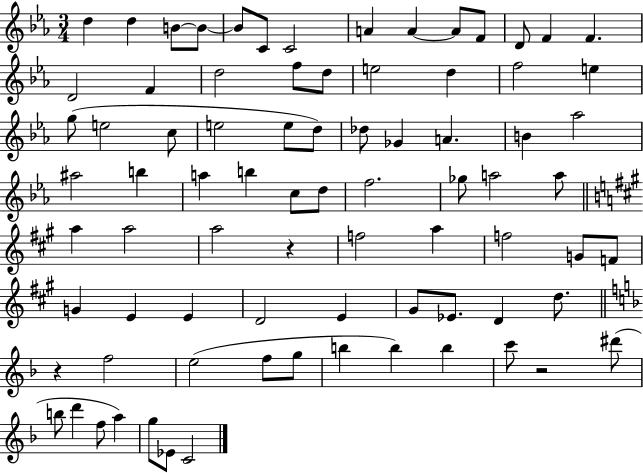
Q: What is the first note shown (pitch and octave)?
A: D5